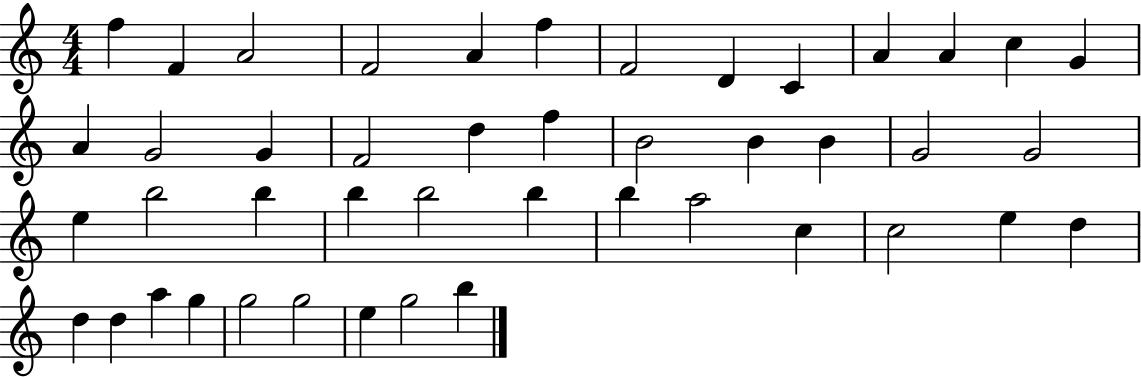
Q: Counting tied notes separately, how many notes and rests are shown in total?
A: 45